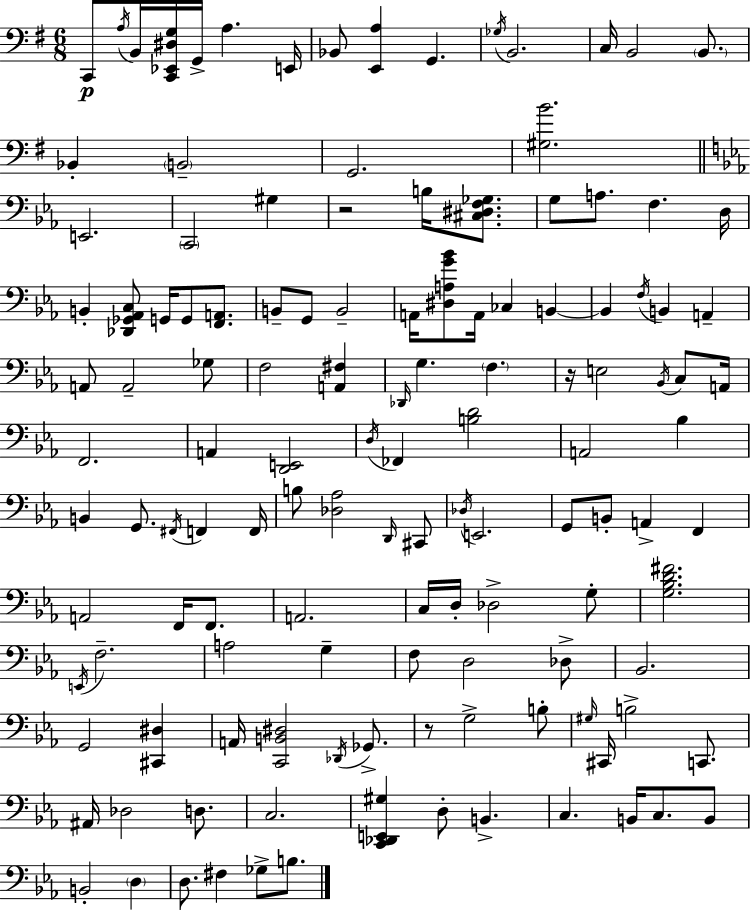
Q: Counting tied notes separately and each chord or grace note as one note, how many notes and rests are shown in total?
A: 129